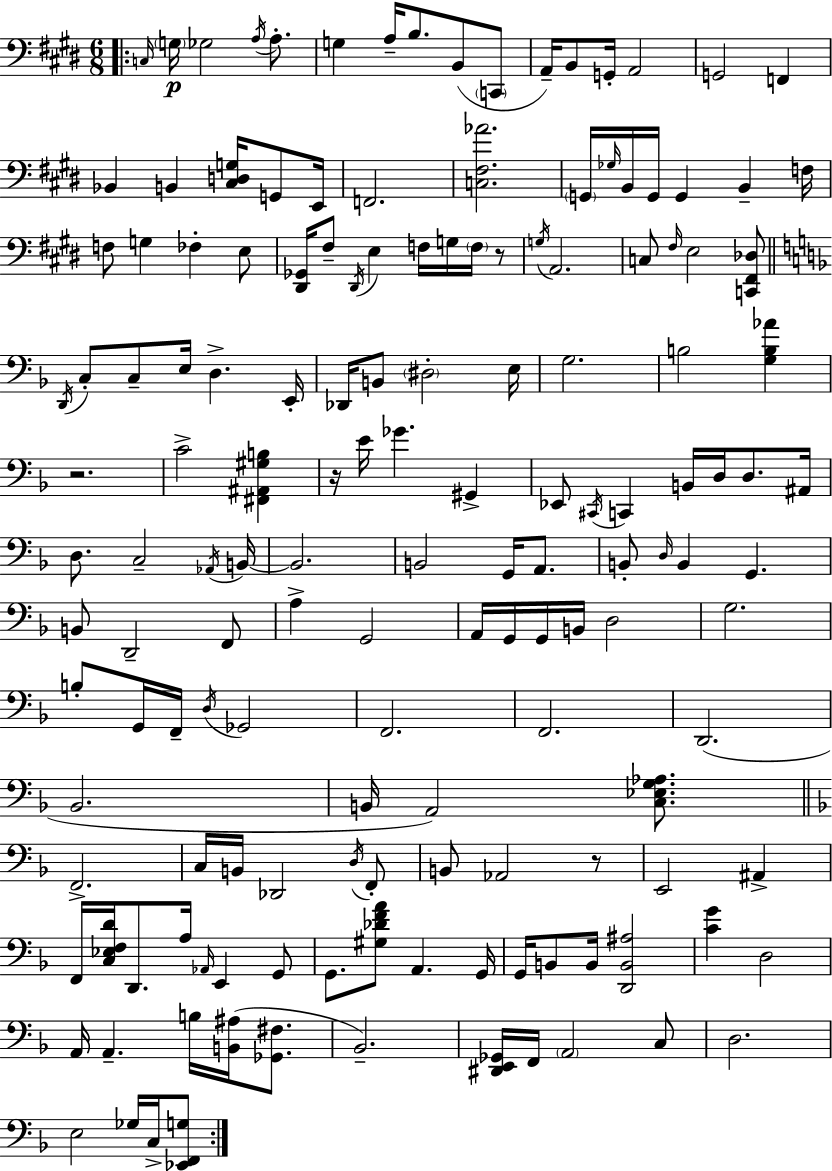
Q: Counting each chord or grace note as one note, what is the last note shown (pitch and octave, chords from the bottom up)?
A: [Eb2,F2,G3]